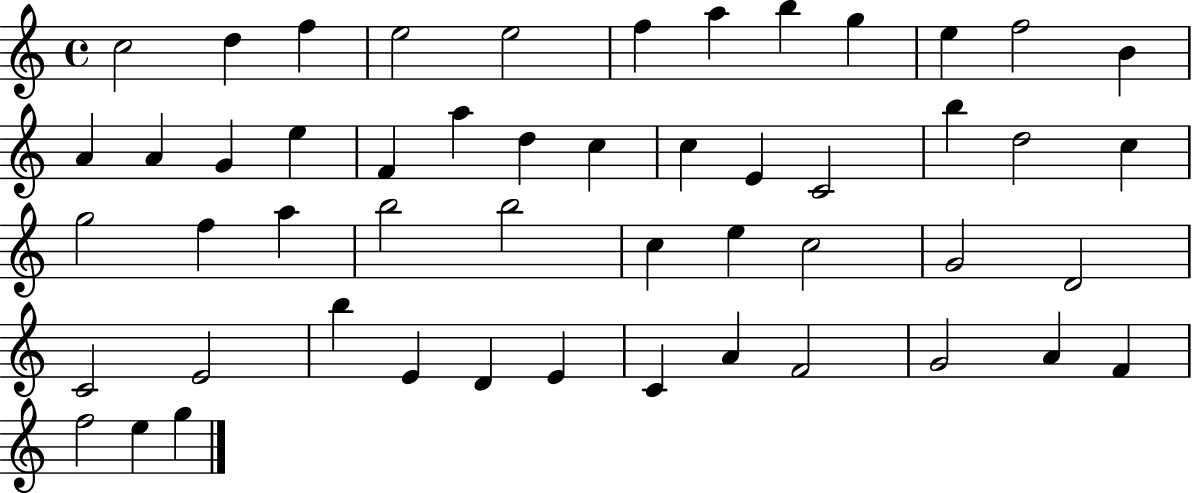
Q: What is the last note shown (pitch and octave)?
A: G5